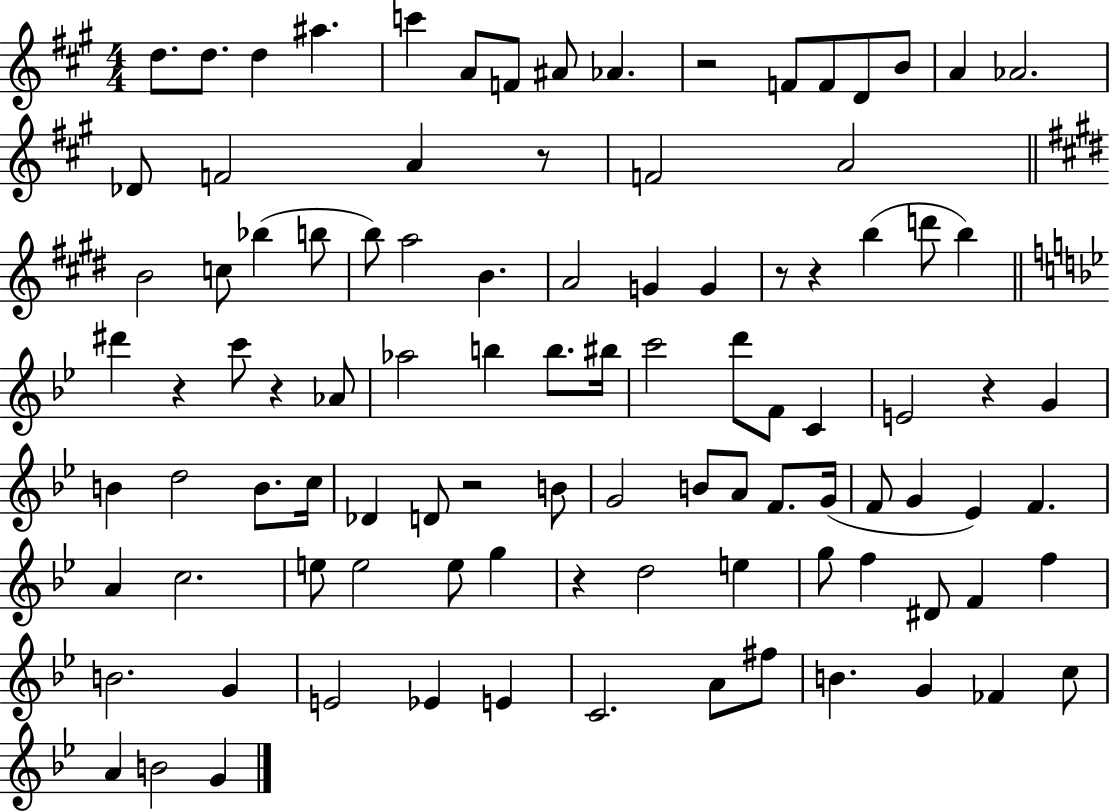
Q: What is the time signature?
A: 4/4